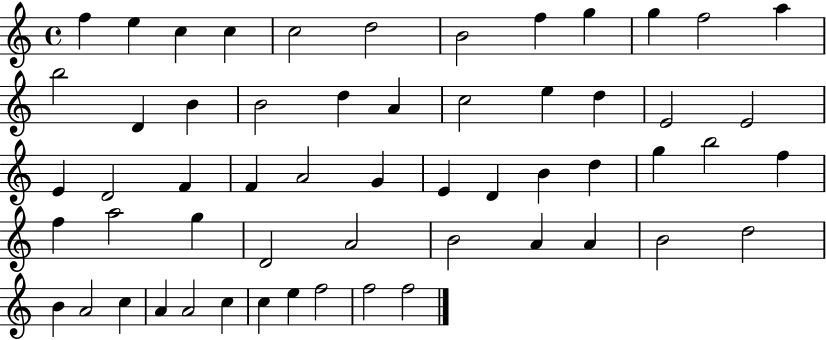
X:1
T:
M:C
L:1/8
K:C
f2 e2 c2 c2 | c4 d4 | B4 f2 g2 | g2 f4 a2 |
b4 D2 B2 | B4 d2 A2 | c4 e2 d2 | E4 E4 |
E2 D4 F2 | F2 A4 G2 | E2 D2 B2 d2 | g2 b4 f2 |
f2 a4 g2 | D4 A4 | B4 A2 A2 | B4 d4 |
B2 A4 c2 | A2 A4 c2 | c2 e2 f4 | f4 f4 |]